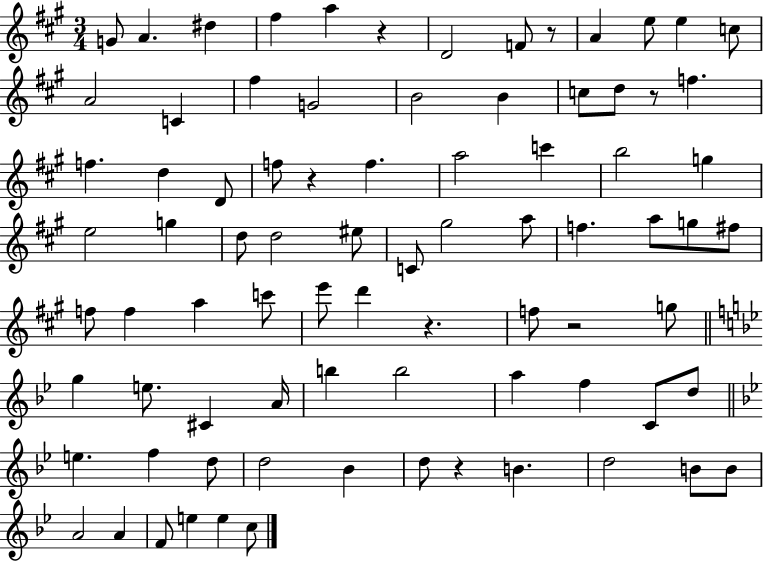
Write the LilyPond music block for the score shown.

{
  \clef treble
  \numericTimeSignature
  \time 3/4
  \key a \major
  g'8 a'4. dis''4 | fis''4 a''4 r4 | d'2 f'8 r8 | a'4 e''8 e''4 c''8 | \break a'2 c'4 | fis''4 g'2 | b'2 b'4 | c''8 d''8 r8 f''4. | \break f''4. d''4 d'8 | f''8 r4 f''4. | a''2 c'''4 | b''2 g''4 | \break e''2 g''4 | d''8 d''2 eis''8 | c'8 gis''2 a''8 | f''4. a''8 g''8 fis''8 | \break f''8 f''4 a''4 c'''8 | e'''8 d'''4 r4. | f''8 r2 g''8 | \bar "||" \break \key bes \major g''4 e''8. cis'4 a'16 | b''4 b''2 | a''4 f''4 c'8 d''8 | \bar "||" \break \key bes \major e''4. f''4 d''8 | d''2 bes'4 | d''8 r4 b'4. | d''2 b'8 b'8 | \break a'2 a'4 | f'8 e''4 e''4 c''8 | \bar "|."
}